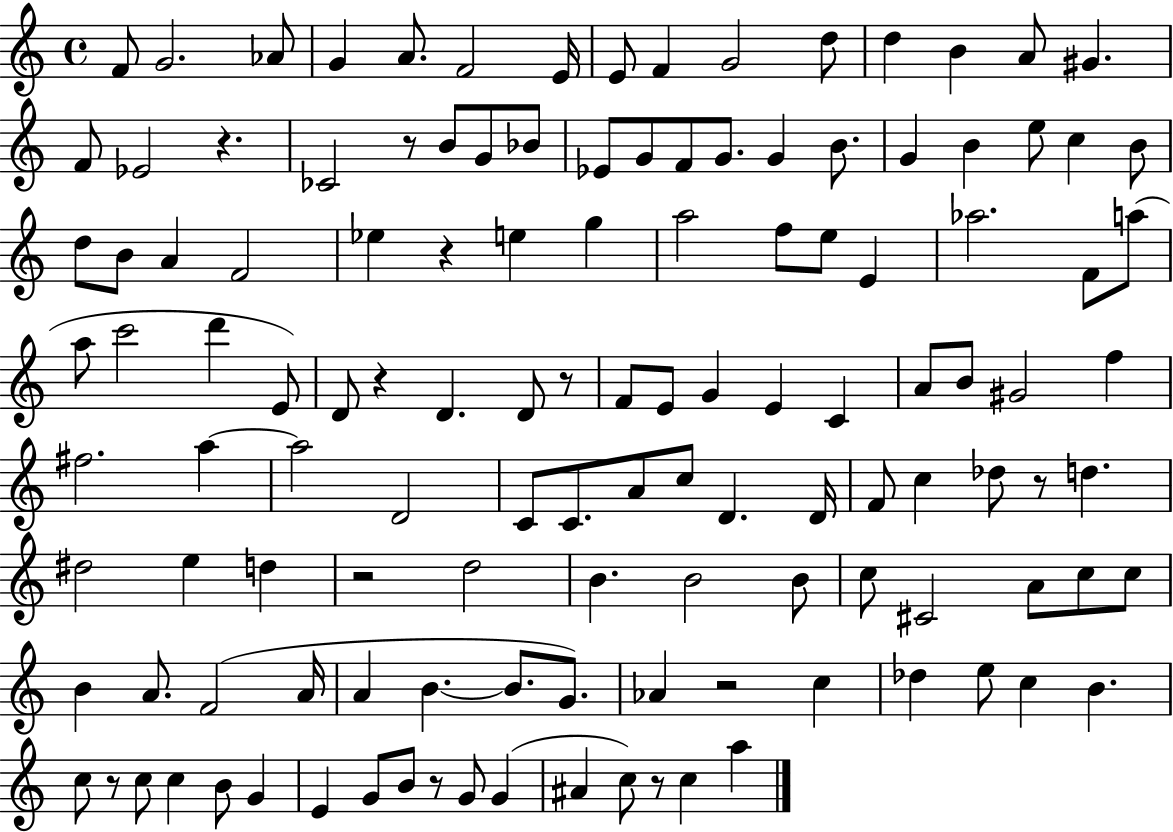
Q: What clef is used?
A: treble